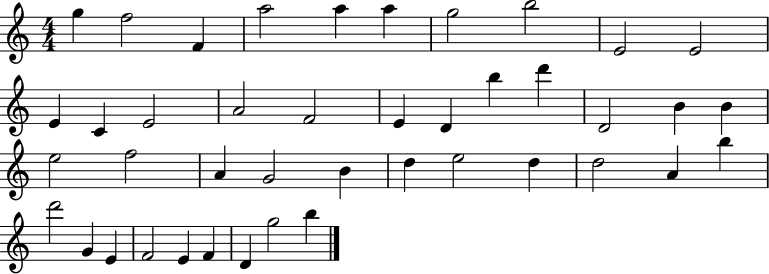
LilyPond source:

{
  \clef treble
  \numericTimeSignature
  \time 4/4
  \key c \major
  g''4 f''2 f'4 | a''2 a''4 a''4 | g''2 b''2 | e'2 e'2 | \break e'4 c'4 e'2 | a'2 f'2 | e'4 d'4 b''4 d'''4 | d'2 b'4 b'4 | \break e''2 f''2 | a'4 g'2 b'4 | d''4 e''2 d''4 | d''2 a'4 b''4 | \break d'''2 g'4 e'4 | f'2 e'4 f'4 | d'4 g''2 b''4 | \bar "|."
}